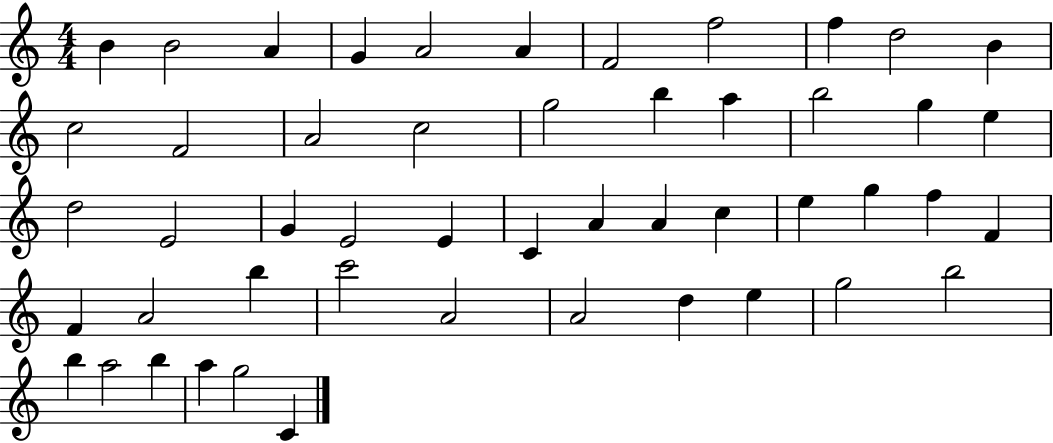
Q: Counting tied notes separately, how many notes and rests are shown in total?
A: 50